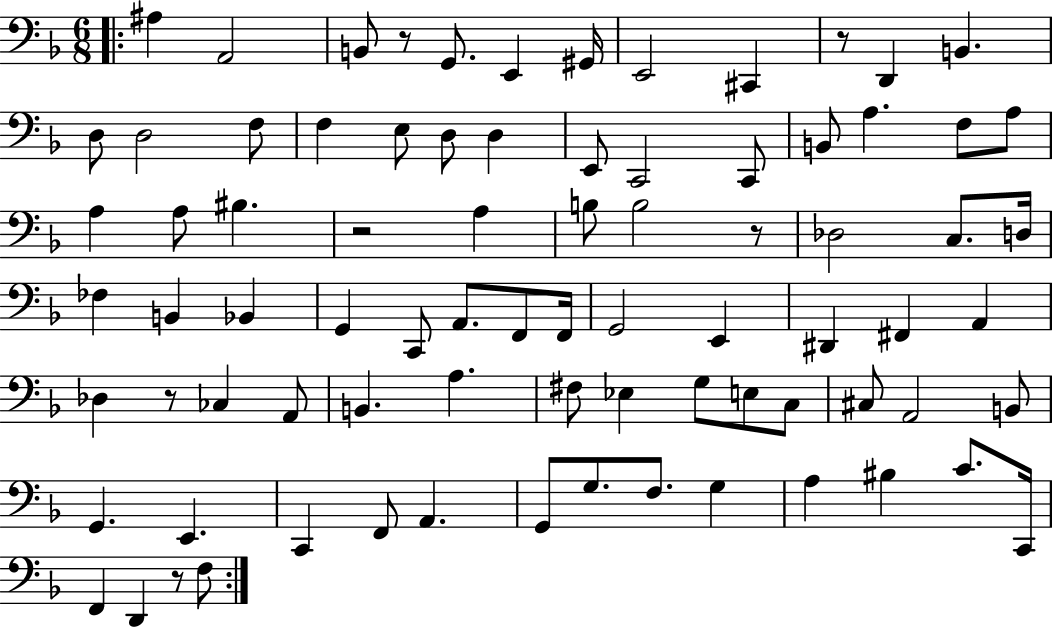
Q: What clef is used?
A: bass